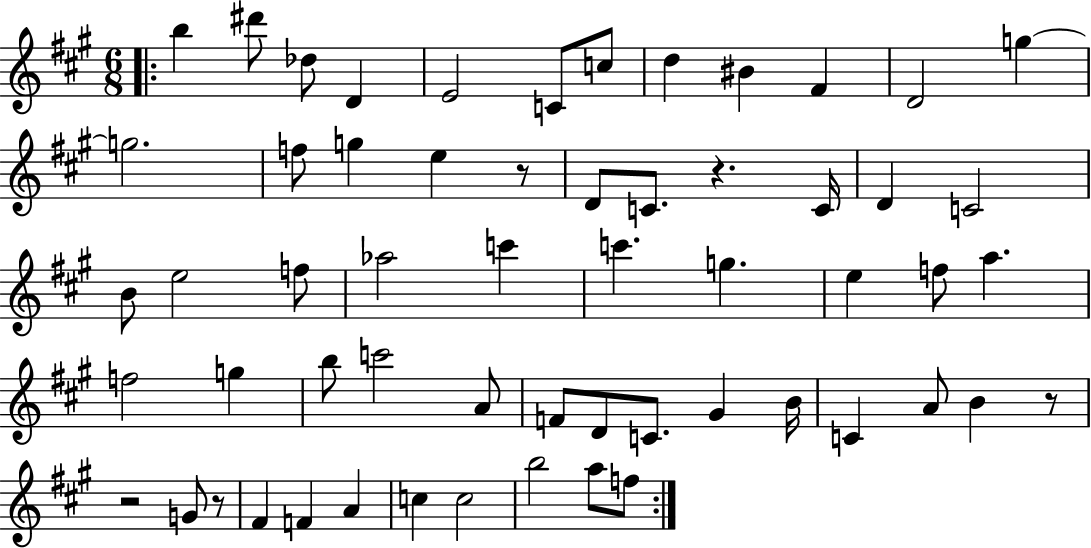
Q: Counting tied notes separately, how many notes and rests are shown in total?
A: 58